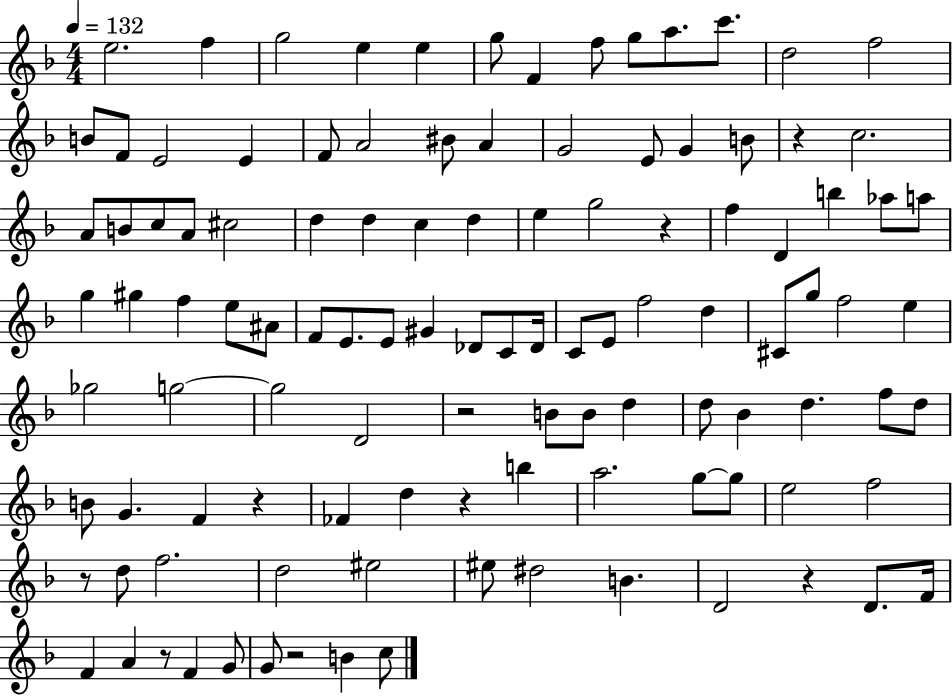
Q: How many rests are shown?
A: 9